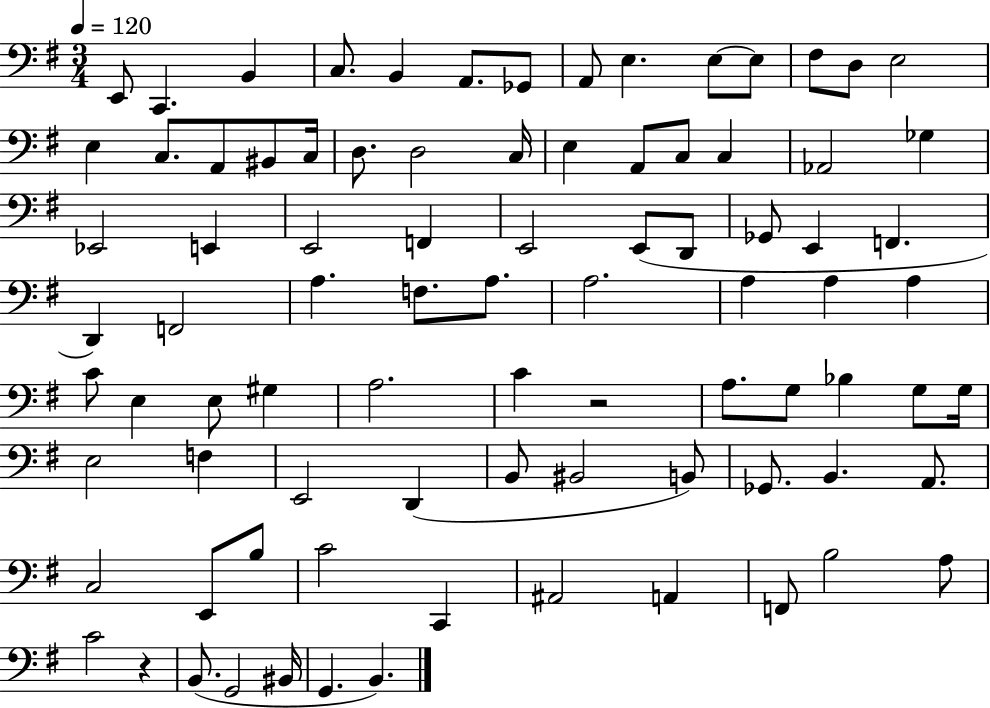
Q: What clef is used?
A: bass